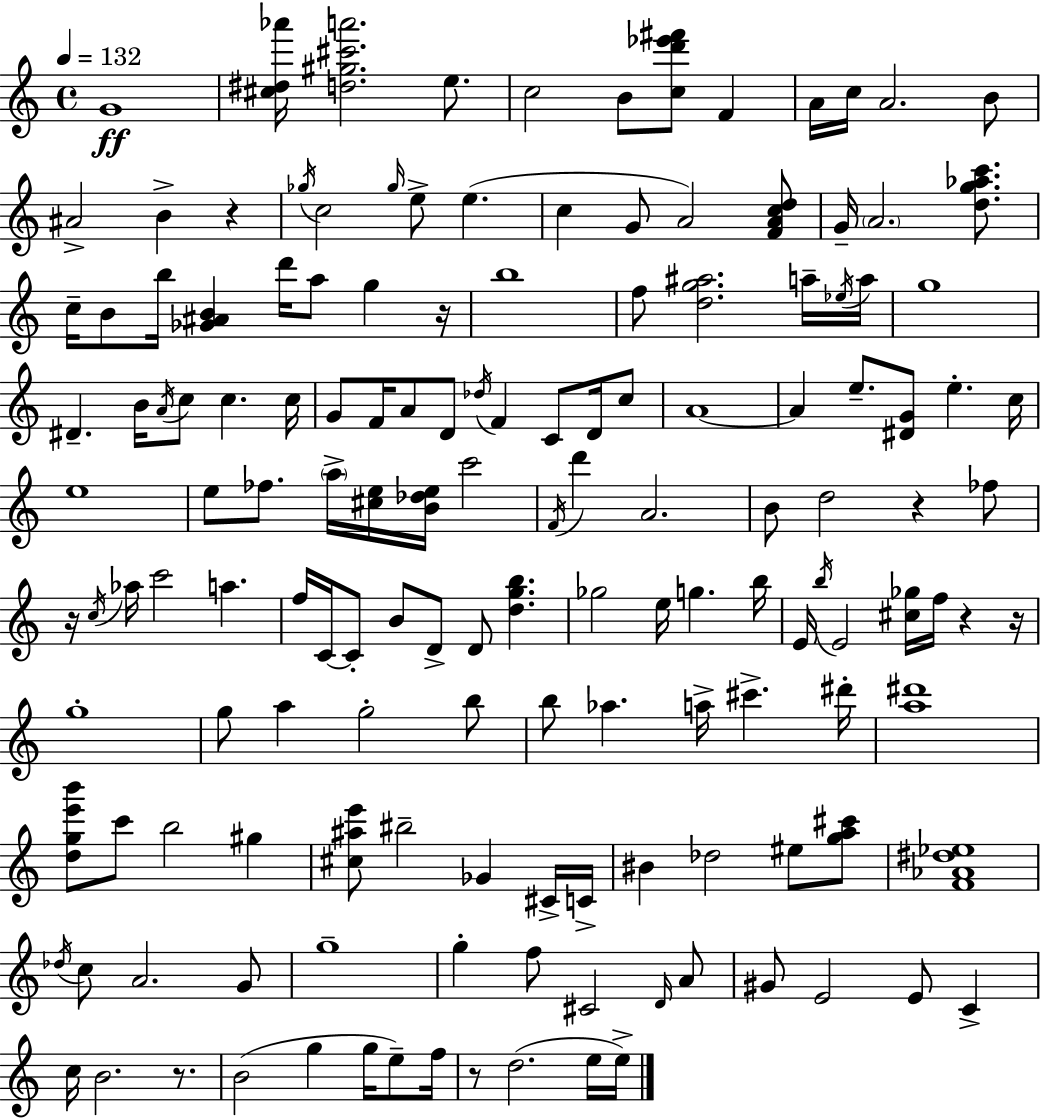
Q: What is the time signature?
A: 4/4